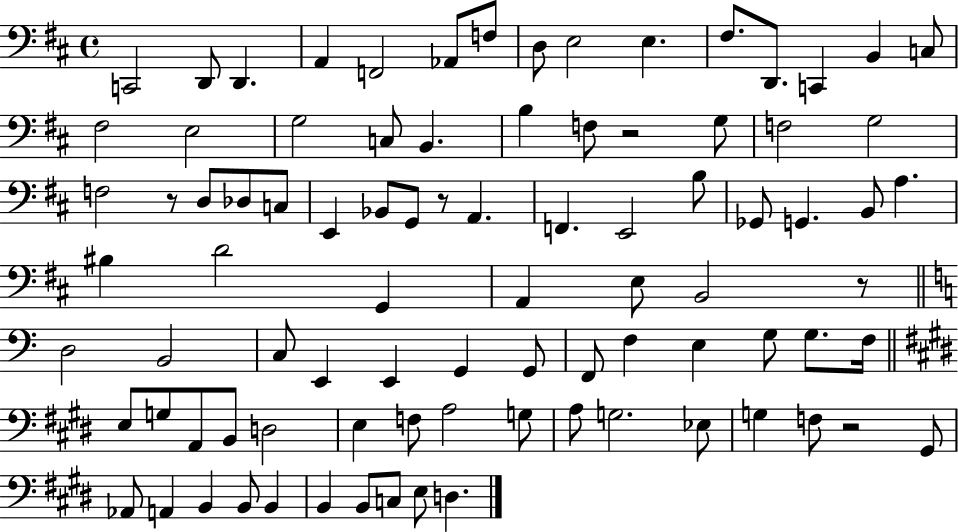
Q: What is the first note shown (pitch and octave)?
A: C2